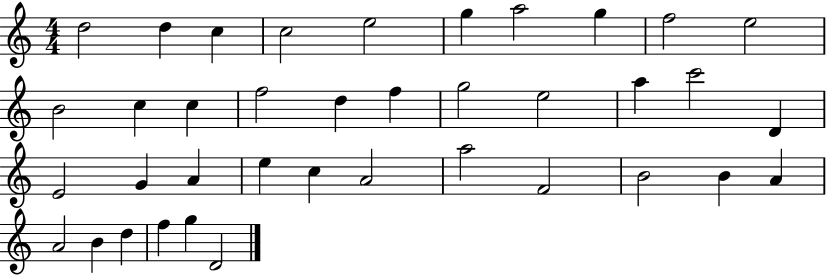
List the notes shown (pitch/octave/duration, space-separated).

D5/h D5/q C5/q C5/h E5/h G5/q A5/h G5/q F5/h E5/h B4/h C5/q C5/q F5/h D5/q F5/q G5/h E5/h A5/q C6/h D4/q E4/h G4/q A4/q E5/q C5/q A4/h A5/h F4/h B4/h B4/q A4/q A4/h B4/q D5/q F5/q G5/q D4/h